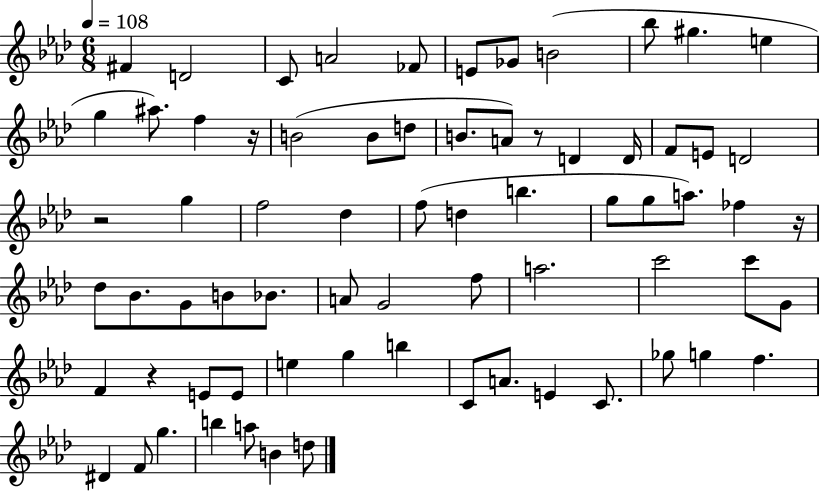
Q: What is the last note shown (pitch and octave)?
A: D5